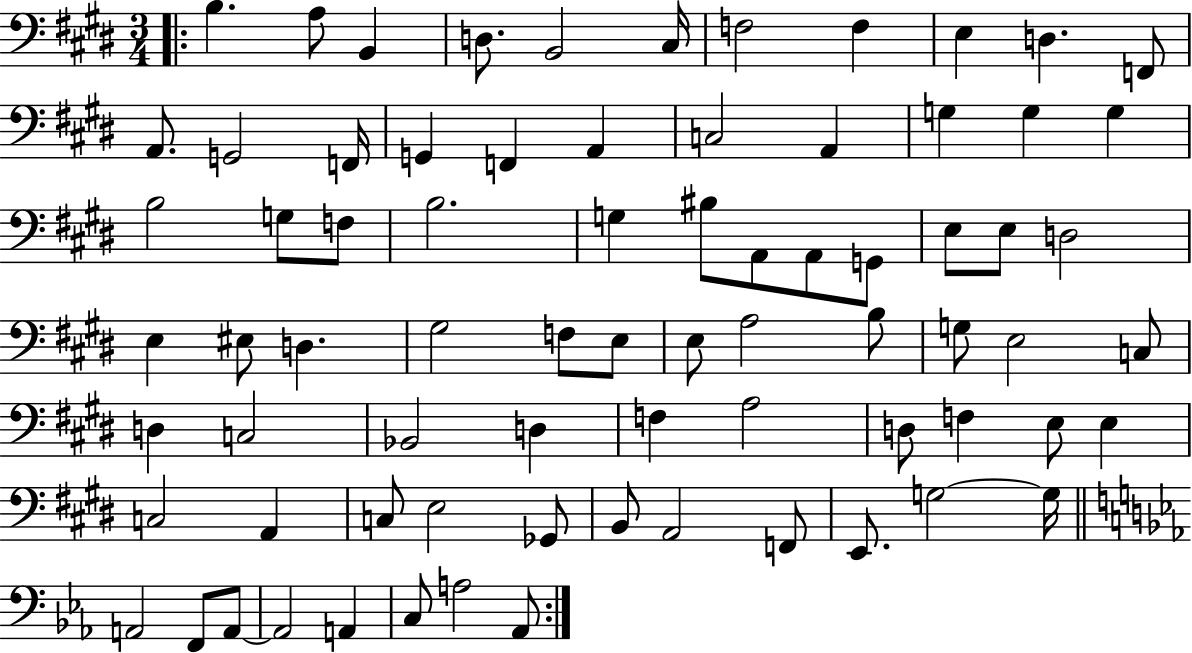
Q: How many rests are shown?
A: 0